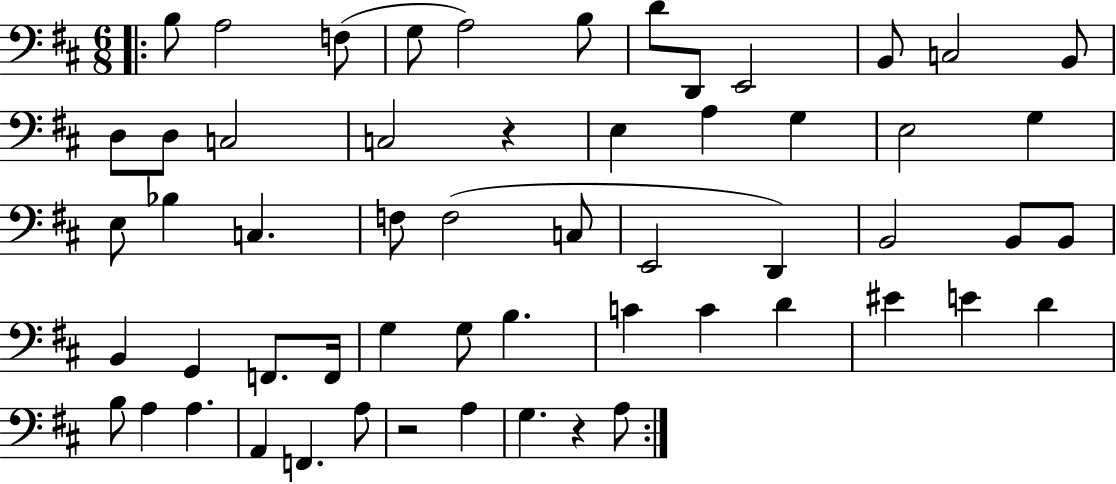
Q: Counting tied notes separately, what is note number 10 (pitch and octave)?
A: B2